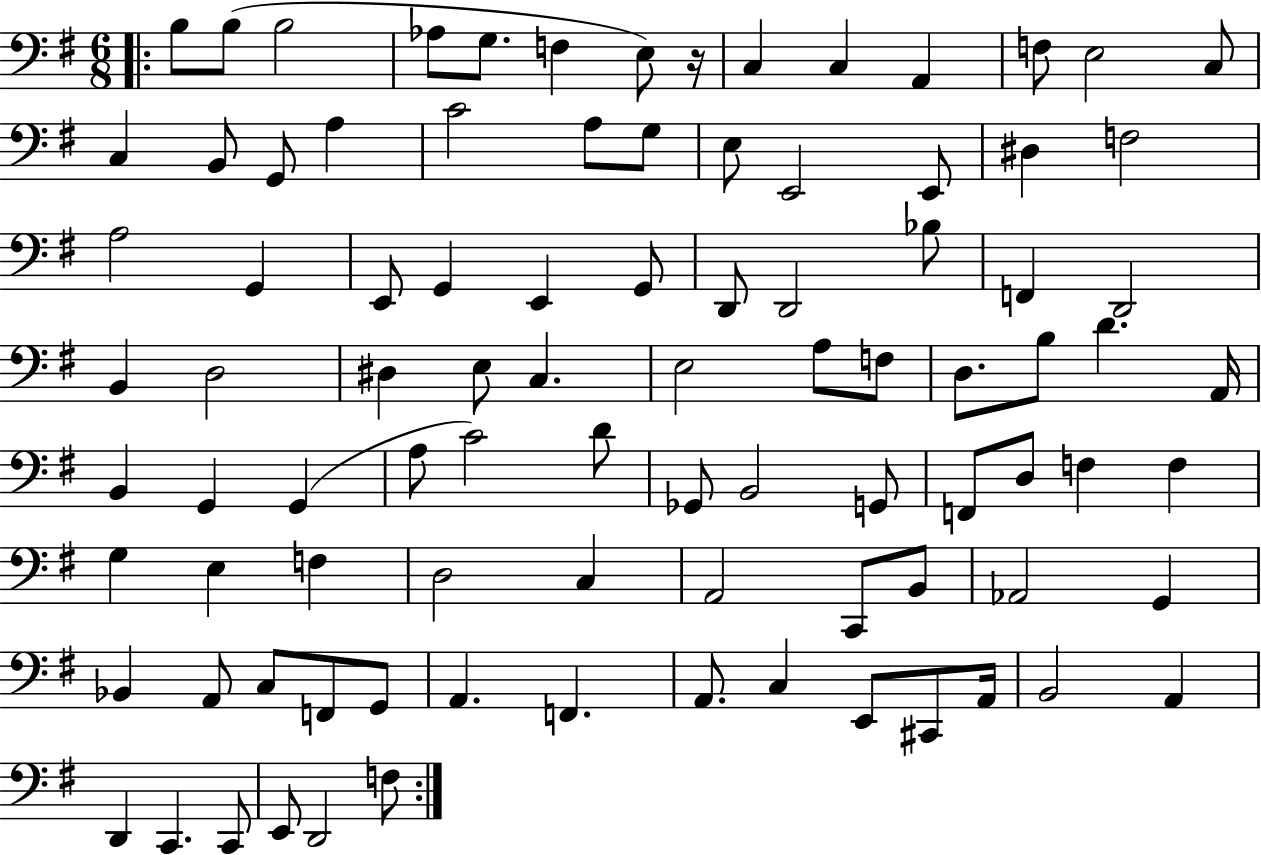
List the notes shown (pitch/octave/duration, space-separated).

B3/e B3/e B3/h Ab3/e G3/e. F3/q E3/e R/s C3/q C3/q A2/q F3/e E3/h C3/e C3/q B2/e G2/e A3/q C4/h A3/e G3/e E3/e E2/h E2/e D#3/q F3/h A3/h G2/q E2/e G2/q E2/q G2/e D2/e D2/h Bb3/e F2/q D2/h B2/q D3/h D#3/q E3/e C3/q. E3/h A3/e F3/e D3/e. B3/e D4/q. A2/s B2/q G2/q G2/q A3/e C4/h D4/e Gb2/e B2/h G2/e F2/e D3/e F3/q F3/q G3/q E3/q F3/q D3/h C3/q A2/h C2/e B2/e Ab2/h G2/q Bb2/q A2/e C3/e F2/e G2/e A2/q. F2/q. A2/e. C3/q E2/e C#2/e A2/s B2/h A2/q D2/q C2/q. C2/e E2/e D2/h F3/e